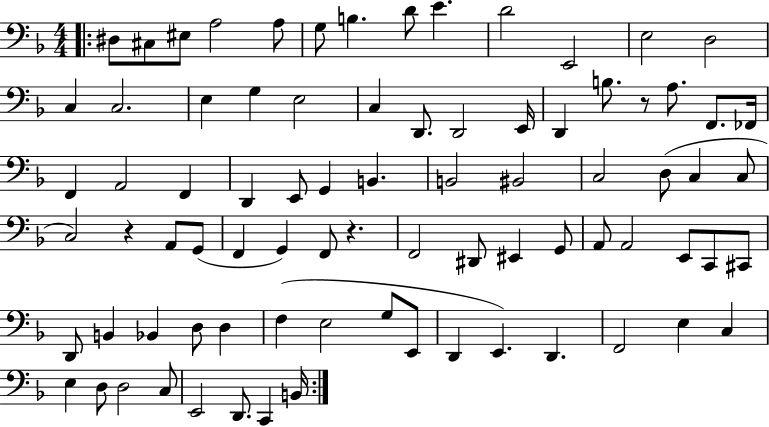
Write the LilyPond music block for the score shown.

{
  \clef bass
  \numericTimeSignature
  \time 4/4
  \key f \major
  \repeat volta 2 { \bar ".|:" dis8 cis8 eis8 a2 a8 | g8 b4. d'8 e'4. | d'2 e,2 | e2 d2 | \break c4 c2. | e4 g4 e2 | c4 d,8. d,2 e,16 | d,4 b8. r8 a8. f,8. fes,16 | \break f,4 a,2 f,4 | d,4 e,8 g,4 b,4. | b,2 bis,2 | c2 d8( c4 c8 | \break c2) r4 a,8 g,8( | f,4 g,4) f,8 r4. | f,2 dis,8 eis,4 g,8 | a,8 a,2 e,8 c,8 cis,8 | \break d,8 b,4 bes,4 d8 d4 | f4( e2 g8 e,8 | d,4 e,4.) d,4. | f,2 e4 c4 | \break e4 d8 d2 c8 | e,2 d,8. c,4 b,16 | }
}